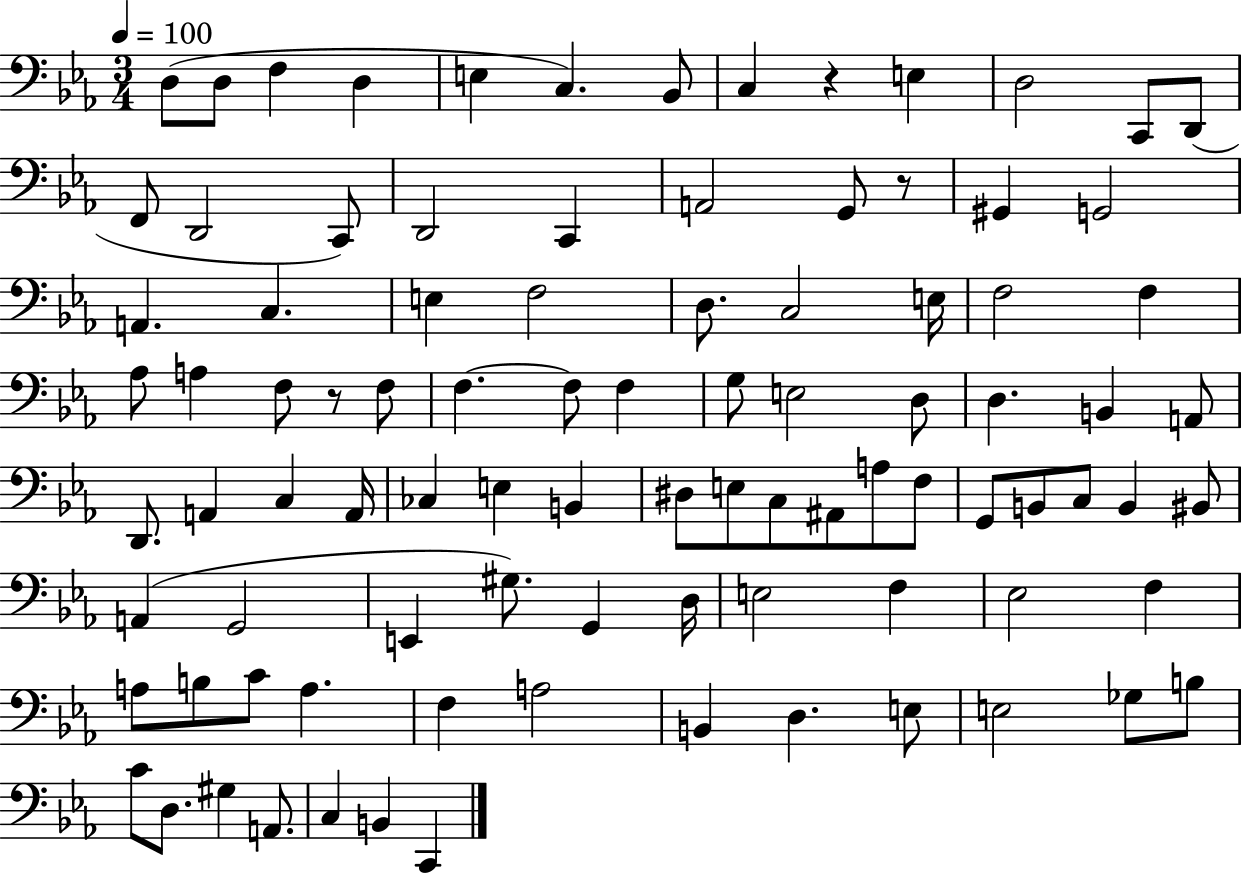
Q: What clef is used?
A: bass